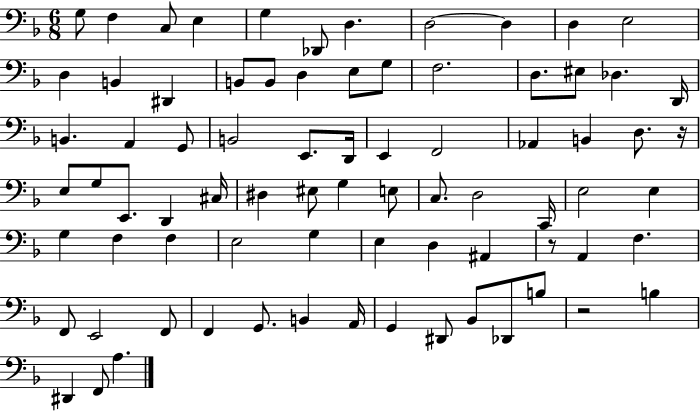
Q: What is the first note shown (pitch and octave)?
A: G3